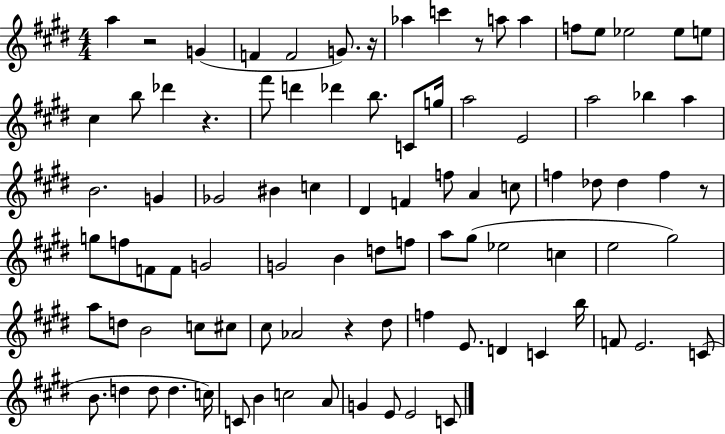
A5/q R/h G4/q F4/q F4/h G4/e. R/s Ab5/q C6/q R/e A5/e A5/q F5/e E5/e Eb5/h Eb5/e E5/e C#5/q B5/e Db6/q R/q. F#6/e D6/q Db6/q B5/e. C4/e G5/s A5/h E4/h A5/h Bb5/q A5/q B4/h. G4/q Gb4/h B#4/q C5/q D#4/q F4/q F5/e A4/q C5/e F5/q Db5/e Db5/q F5/q R/e G5/e F5/e F4/e F4/e G4/h G4/h B4/q D5/e F5/e A5/e G#5/e Eb5/h C5/q E5/h G#5/h A5/e D5/e B4/h C5/e C#5/e C#5/e Ab4/h R/q D#5/e F5/q E4/e. D4/q C4/q B5/s F4/e E4/h. C4/e B4/e. D5/q D5/e D5/q. C5/s C4/e B4/q C5/h A4/e G4/q E4/e E4/h C4/e